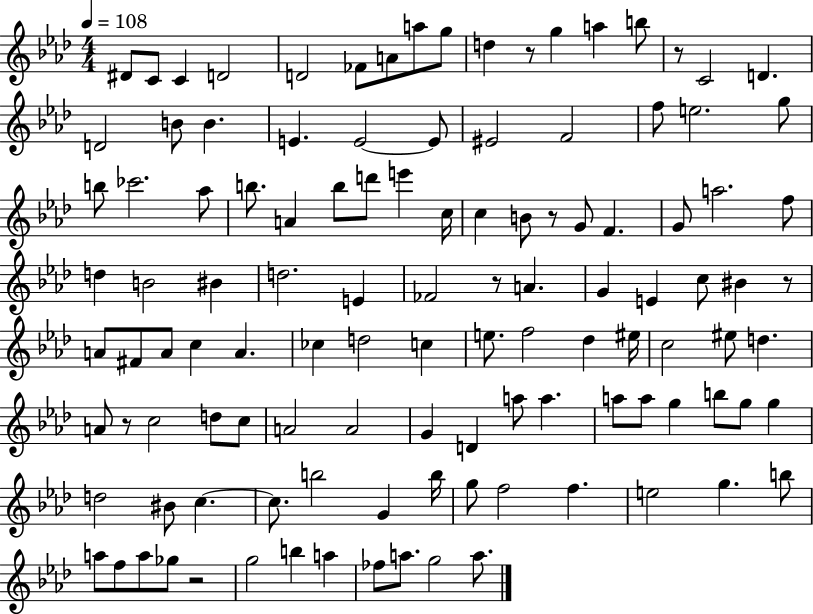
D#4/e C4/e C4/q D4/h D4/h Fb4/e A4/e A5/e G5/e D5/q R/e G5/q A5/q B5/e R/e C4/h D4/q. D4/h B4/e B4/q. E4/q. E4/h E4/e E#4/h F4/h F5/e E5/h. G5/e B5/e Cb6/h. Ab5/e B5/e. A4/q B5/e D6/e E6/q C5/s C5/q B4/e R/e G4/e F4/q. G4/e A5/h. F5/e D5/q B4/h B#4/q D5/h. E4/q Fb4/h R/e A4/q. G4/q E4/q C5/e B#4/q R/e A4/e F#4/e A4/e C5/q A4/q. Cb5/q D5/h C5/q E5/e. F5/h Db5/q E#5/s C5/h E#5/e D5/q. A4/e R/e C5/h D5/e C5/e A4/h A4/h G4/q D4/q A5/e A5/q. A5/e A5/e G5/q B5/e G5/e G5/q D5/h B#4/e C5/q. C5/e. B5/h G4/q B5/s G5/e F5/h F5/q. E5/h G5/q. B5/e A5/e F5/e A5/e Gb5/e R/h G5/h B5/q A5/q Fb5/e A5/e. G5/h A5/e.